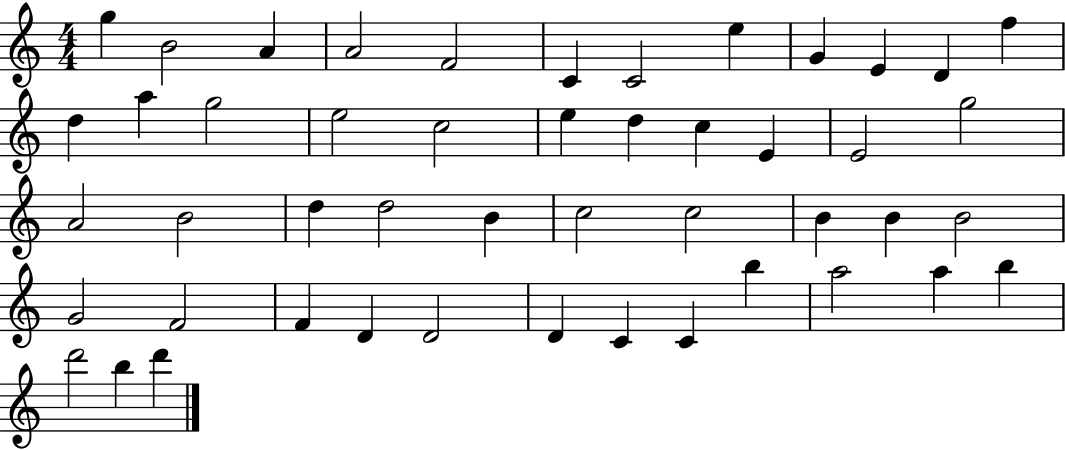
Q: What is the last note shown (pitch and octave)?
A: D6